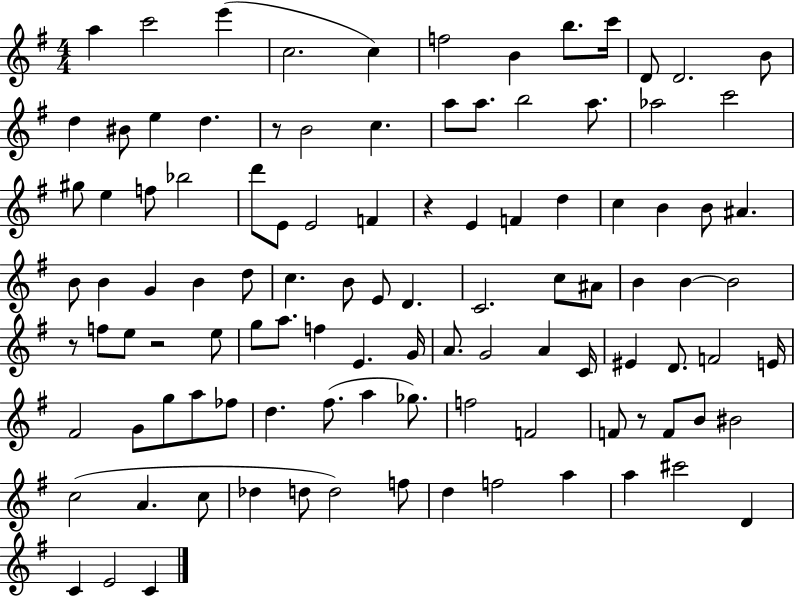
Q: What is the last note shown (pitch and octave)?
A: C4